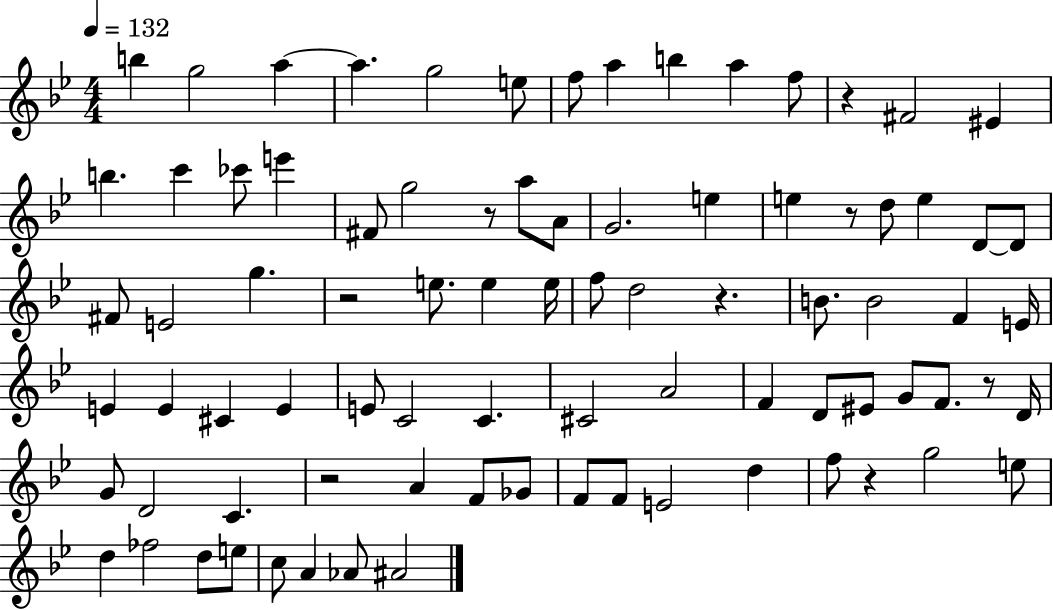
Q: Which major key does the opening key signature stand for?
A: Bb major